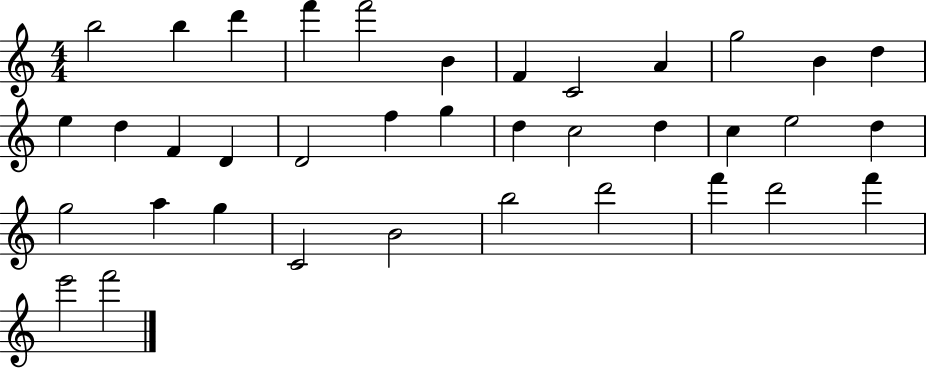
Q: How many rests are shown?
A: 0